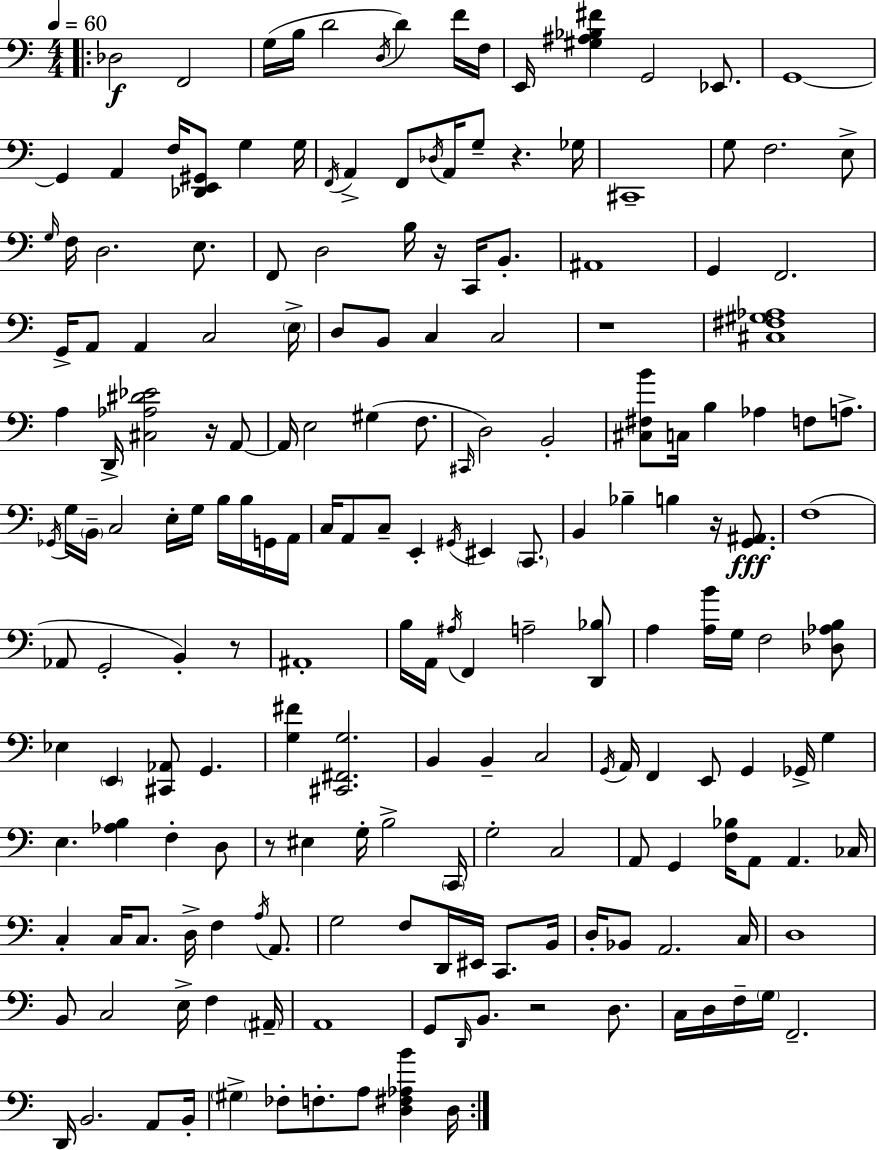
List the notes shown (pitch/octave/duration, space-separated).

Db3/h F2/h G3/s B3/s D4/h {D3/s} D4/q F4/s F3/s E2/s [G#3,A#3,Bb3,F#4]/q G2/h Eb2/e. G2/w G2/q A2/q F3/s [Db2,E2,G#2]/e G3/q G3/s {F2/s} A2/q F2/e {Db3/s} A2/s G3/e R/q. Gb3/s C#2/w G3/e F3/h. E3/e {G3/s} F3/s D3/h. E3/e. F2/e D3/h B3/s R/s C2/s B2/e. A#2/w G2/q F2/h. G2/s A2/e A2/q C3/h E3/s D3/e B2/e C3/q C3/h R/w [C#3,F#3,G#3,Ab3]/w A3/q D2/s [C#3,Ab3,D#4,Eb4]/h R/s A2/e A2/s E3/h G#3/q F3/e. {C#2/s} D3/h B2/h [C#3,F#3,B4]/e C3/s B3/q Ab3/q F3/e A3/e. {Gb2/s} G3/s B2/s C3/h E3/s G3/s B3/s B3/s G2/s A2/s C3/s A2/e C3/e E2/q {G#2/s} E#2/q C2/e. B2/q Bb3/q B3/q R/s [G2,A#2]/e. F3/w Ab2/e G2/h B2/q R/e A#2/w B3/s A2/s {A#3/s} F2/q A3/h [D2,Bb3]/e A3/q [A3,B4]/s G3/s F3/h [Db3,Ab3,B3]/e Eb3/q E2/q [C#2,Ab2]/e G2/q. [G3,F#4]/q [C#2,F#2,G3]/h. B2/q B2/q C3/h {G2/s} A2/s F2/q E2/e G2/q Gb2/s G3/q E3/q. [Ab3,B3]/q F3/q D3/e R/e E#3/q G3/s B3/h C2/s G3/h C3/h A2/e G2/q [F3,Bb3]/s A2/e A2/q. Cb3/s C3/q C3/s C3/e. D3/s F3/q {A3/s} A2/e. G3/h F3/e D2/s E#2/s C2/e. B2/s D3/s Bb2/e A2/h. C3/s D3/w B2/e C3/h E3/s F3/q A#2/s A2/w G2/e {D2/s} B2/e. R/h D3/e. C3/s D3/s F3/s G3/s F2/h. D2/s B2/h. A2/e B2/s G#3/q Fb3/e F3/e. A3/e [D3,F#3,Ab3,B4]/q D3/s